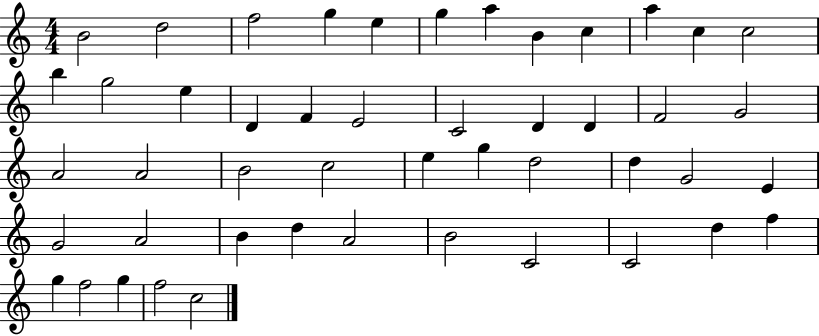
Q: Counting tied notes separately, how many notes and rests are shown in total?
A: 48